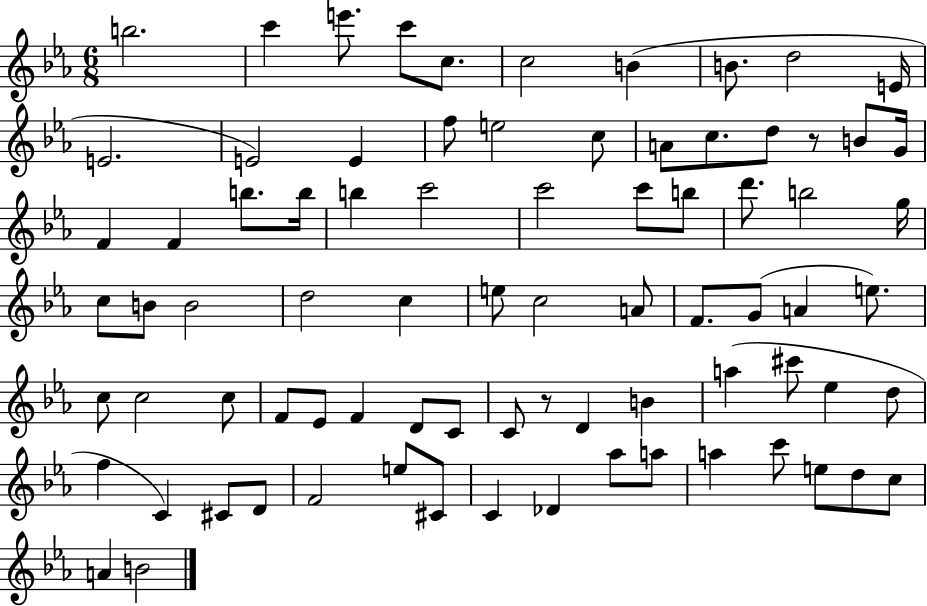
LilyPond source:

{
  \clef treble
  \numericTimeSignature
  \time 6/8
  \key ees \major
  b''2. | c'''4 e'''8. c'''8 c''8. | c''2 b'4( | b'8. d''2 e'16 | \break e'2. | e'2) e'4 | f''8 e''2 c''8 | a'8 c''8. d''8 r8 b'8 g'16 | \break f'4 f'4 b''8. b''16 | b''4 c'''2 | c'''2 c'''8 b''8 | d'''8. b''2 g''16 | \break c''8 b'8 b'2 | d''2 c''4 | e''8 c''2 a'8 | f'8. g'8( a'4 e''8.) | \break c''8 c''2 c''8 | f'8 ees'8 f'4 d'8 c'8 | c'8 r8 d'4 b'4 | a''4( cis'''8 ees''4 d''8 | \break f''4 c'4) cis'8 d'8 | f'2 e''8 cis'8 | c'4 des'4 aes''8 a''8 | a''4 c'''8 e''8 d''8 c''8 | \break a'4 b'2 | \bar "|."
}